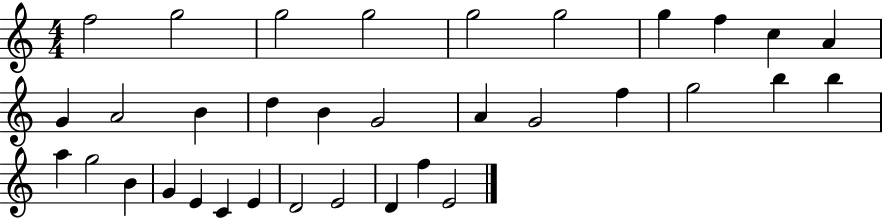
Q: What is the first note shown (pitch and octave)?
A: F5